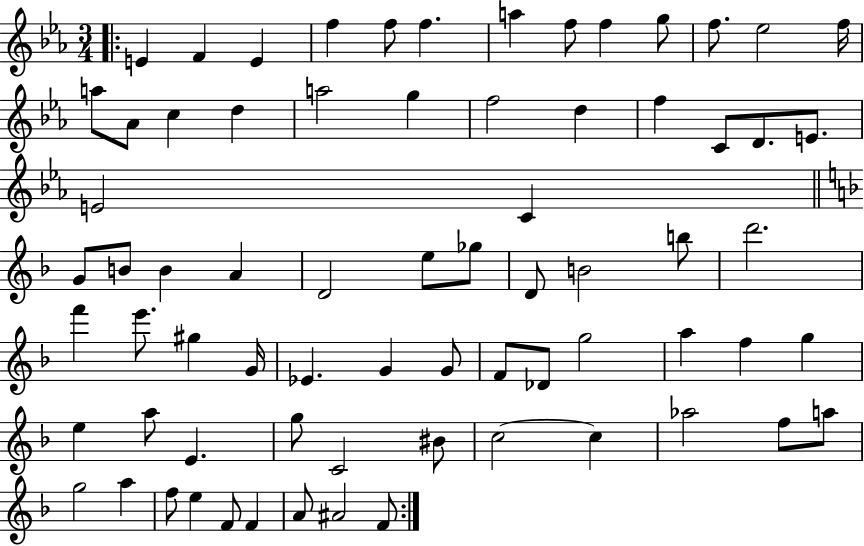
X:1
T:
M:3/4
L:1/8
K:Eb
|: =E2 F2 =E2 | f2 f f3 | =a2 f f2 g | f3/2 e4 f/2 |
=a _A c2 d2 | =a4 g2 | f4 d2 | f2 C D3/2 =E3/2 |
=E4 C2 ||
K:F
G =B =B2 A2 | D4 e _g | D =B4 =b | d'6 |
f'2 e'3/2 ^g2 =G/2 | _E3 G2 G | F _D g4 | a2 f2 g2 |
e2 a E3 | g C4 ^B | c4- c2 | _a4 f =a |
g4 a2 | f e2 F F2 | A ^A4 F :|